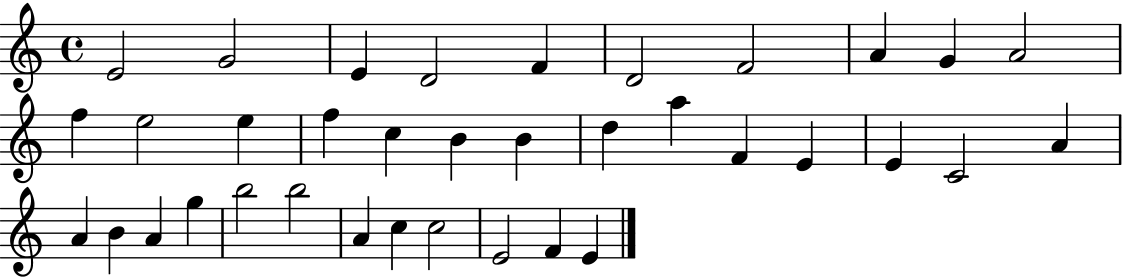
X:1
T:
M:C
L:1/8
K:C
E4 G4 | E2 D4 F2 | D4 F4 | A2 G2 A4 |
f2 e4 e2 | f2 c2 B2 B2 | d2 a2 F2 E2 | E2 C4 A2 |
A2 B2 A2 g2 | b4 b4 | A2 c2 c4 | E4 F2 E2 |]